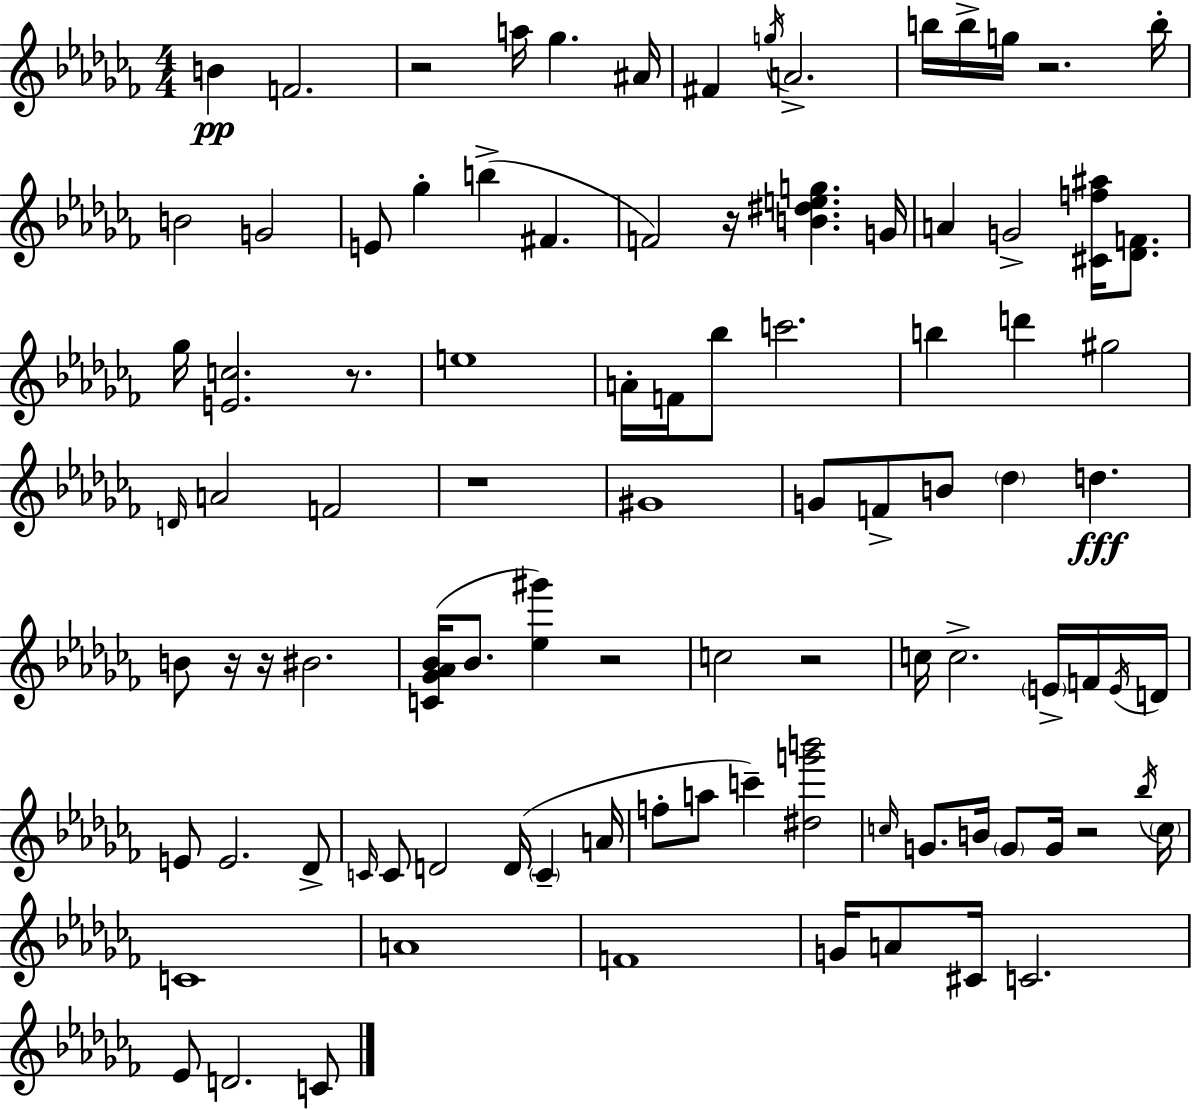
{
  \clef treble
  \numericTimeSignature
  \time 4/4
  \key aes \minor
  b'4\pp f'2. | r2 a''16 ges''4. ais'16 | fis'4 \acciaccatura { g''16 } a'2.-> | b''16 b''16-> g''16 r2. b''16-. | \break b'2 g'2 | e'8 ges''4-. b''4->( fis'4. | f'2) r16 <b' dis'' e'' g''>4. g'16 | a'4 g'2-> <cis' f'' ais''>16 <des' f'>8. | \break ges''16 <e' c''>2. r8. | e''1 | a'16-. f'16 bes''8 c'''2. | b''4 d'''4 gis''2 | \break \grace { d'16 } a'2 f'2 | r1 | gis'1 | g'8 f'8-> b'8 \parenthesize des''4 d''4.\fff | \break b'8 r16 r16 bis'2. | <c' ges' aes' bes'>16( bes'8. <ees'' gis'''>4) r2 | c''2 r2 | c''16 c''2.-> \parenthesize e'16-> f'16 \acciaccatura { e'16 } d'16 | \break e'8 e'2. des'8-> | \grace { c'16 } c'8 d'2 d'16( \parenthesize c'4-- a'16 | f''8-. a''8 c'''4--) <dis'' g''' b'''>2 | \grace { c''16 } g'8. b'16 \parenthesize g'8 g'16 r2 \acciaccatura { bes''16 } \parenthesize c''16 | \break c'1 | a'1 | f'1 | g'16 a'8 cis'16 c'2. | \break ees'8 d'2. c'8 | \bar "|."
}